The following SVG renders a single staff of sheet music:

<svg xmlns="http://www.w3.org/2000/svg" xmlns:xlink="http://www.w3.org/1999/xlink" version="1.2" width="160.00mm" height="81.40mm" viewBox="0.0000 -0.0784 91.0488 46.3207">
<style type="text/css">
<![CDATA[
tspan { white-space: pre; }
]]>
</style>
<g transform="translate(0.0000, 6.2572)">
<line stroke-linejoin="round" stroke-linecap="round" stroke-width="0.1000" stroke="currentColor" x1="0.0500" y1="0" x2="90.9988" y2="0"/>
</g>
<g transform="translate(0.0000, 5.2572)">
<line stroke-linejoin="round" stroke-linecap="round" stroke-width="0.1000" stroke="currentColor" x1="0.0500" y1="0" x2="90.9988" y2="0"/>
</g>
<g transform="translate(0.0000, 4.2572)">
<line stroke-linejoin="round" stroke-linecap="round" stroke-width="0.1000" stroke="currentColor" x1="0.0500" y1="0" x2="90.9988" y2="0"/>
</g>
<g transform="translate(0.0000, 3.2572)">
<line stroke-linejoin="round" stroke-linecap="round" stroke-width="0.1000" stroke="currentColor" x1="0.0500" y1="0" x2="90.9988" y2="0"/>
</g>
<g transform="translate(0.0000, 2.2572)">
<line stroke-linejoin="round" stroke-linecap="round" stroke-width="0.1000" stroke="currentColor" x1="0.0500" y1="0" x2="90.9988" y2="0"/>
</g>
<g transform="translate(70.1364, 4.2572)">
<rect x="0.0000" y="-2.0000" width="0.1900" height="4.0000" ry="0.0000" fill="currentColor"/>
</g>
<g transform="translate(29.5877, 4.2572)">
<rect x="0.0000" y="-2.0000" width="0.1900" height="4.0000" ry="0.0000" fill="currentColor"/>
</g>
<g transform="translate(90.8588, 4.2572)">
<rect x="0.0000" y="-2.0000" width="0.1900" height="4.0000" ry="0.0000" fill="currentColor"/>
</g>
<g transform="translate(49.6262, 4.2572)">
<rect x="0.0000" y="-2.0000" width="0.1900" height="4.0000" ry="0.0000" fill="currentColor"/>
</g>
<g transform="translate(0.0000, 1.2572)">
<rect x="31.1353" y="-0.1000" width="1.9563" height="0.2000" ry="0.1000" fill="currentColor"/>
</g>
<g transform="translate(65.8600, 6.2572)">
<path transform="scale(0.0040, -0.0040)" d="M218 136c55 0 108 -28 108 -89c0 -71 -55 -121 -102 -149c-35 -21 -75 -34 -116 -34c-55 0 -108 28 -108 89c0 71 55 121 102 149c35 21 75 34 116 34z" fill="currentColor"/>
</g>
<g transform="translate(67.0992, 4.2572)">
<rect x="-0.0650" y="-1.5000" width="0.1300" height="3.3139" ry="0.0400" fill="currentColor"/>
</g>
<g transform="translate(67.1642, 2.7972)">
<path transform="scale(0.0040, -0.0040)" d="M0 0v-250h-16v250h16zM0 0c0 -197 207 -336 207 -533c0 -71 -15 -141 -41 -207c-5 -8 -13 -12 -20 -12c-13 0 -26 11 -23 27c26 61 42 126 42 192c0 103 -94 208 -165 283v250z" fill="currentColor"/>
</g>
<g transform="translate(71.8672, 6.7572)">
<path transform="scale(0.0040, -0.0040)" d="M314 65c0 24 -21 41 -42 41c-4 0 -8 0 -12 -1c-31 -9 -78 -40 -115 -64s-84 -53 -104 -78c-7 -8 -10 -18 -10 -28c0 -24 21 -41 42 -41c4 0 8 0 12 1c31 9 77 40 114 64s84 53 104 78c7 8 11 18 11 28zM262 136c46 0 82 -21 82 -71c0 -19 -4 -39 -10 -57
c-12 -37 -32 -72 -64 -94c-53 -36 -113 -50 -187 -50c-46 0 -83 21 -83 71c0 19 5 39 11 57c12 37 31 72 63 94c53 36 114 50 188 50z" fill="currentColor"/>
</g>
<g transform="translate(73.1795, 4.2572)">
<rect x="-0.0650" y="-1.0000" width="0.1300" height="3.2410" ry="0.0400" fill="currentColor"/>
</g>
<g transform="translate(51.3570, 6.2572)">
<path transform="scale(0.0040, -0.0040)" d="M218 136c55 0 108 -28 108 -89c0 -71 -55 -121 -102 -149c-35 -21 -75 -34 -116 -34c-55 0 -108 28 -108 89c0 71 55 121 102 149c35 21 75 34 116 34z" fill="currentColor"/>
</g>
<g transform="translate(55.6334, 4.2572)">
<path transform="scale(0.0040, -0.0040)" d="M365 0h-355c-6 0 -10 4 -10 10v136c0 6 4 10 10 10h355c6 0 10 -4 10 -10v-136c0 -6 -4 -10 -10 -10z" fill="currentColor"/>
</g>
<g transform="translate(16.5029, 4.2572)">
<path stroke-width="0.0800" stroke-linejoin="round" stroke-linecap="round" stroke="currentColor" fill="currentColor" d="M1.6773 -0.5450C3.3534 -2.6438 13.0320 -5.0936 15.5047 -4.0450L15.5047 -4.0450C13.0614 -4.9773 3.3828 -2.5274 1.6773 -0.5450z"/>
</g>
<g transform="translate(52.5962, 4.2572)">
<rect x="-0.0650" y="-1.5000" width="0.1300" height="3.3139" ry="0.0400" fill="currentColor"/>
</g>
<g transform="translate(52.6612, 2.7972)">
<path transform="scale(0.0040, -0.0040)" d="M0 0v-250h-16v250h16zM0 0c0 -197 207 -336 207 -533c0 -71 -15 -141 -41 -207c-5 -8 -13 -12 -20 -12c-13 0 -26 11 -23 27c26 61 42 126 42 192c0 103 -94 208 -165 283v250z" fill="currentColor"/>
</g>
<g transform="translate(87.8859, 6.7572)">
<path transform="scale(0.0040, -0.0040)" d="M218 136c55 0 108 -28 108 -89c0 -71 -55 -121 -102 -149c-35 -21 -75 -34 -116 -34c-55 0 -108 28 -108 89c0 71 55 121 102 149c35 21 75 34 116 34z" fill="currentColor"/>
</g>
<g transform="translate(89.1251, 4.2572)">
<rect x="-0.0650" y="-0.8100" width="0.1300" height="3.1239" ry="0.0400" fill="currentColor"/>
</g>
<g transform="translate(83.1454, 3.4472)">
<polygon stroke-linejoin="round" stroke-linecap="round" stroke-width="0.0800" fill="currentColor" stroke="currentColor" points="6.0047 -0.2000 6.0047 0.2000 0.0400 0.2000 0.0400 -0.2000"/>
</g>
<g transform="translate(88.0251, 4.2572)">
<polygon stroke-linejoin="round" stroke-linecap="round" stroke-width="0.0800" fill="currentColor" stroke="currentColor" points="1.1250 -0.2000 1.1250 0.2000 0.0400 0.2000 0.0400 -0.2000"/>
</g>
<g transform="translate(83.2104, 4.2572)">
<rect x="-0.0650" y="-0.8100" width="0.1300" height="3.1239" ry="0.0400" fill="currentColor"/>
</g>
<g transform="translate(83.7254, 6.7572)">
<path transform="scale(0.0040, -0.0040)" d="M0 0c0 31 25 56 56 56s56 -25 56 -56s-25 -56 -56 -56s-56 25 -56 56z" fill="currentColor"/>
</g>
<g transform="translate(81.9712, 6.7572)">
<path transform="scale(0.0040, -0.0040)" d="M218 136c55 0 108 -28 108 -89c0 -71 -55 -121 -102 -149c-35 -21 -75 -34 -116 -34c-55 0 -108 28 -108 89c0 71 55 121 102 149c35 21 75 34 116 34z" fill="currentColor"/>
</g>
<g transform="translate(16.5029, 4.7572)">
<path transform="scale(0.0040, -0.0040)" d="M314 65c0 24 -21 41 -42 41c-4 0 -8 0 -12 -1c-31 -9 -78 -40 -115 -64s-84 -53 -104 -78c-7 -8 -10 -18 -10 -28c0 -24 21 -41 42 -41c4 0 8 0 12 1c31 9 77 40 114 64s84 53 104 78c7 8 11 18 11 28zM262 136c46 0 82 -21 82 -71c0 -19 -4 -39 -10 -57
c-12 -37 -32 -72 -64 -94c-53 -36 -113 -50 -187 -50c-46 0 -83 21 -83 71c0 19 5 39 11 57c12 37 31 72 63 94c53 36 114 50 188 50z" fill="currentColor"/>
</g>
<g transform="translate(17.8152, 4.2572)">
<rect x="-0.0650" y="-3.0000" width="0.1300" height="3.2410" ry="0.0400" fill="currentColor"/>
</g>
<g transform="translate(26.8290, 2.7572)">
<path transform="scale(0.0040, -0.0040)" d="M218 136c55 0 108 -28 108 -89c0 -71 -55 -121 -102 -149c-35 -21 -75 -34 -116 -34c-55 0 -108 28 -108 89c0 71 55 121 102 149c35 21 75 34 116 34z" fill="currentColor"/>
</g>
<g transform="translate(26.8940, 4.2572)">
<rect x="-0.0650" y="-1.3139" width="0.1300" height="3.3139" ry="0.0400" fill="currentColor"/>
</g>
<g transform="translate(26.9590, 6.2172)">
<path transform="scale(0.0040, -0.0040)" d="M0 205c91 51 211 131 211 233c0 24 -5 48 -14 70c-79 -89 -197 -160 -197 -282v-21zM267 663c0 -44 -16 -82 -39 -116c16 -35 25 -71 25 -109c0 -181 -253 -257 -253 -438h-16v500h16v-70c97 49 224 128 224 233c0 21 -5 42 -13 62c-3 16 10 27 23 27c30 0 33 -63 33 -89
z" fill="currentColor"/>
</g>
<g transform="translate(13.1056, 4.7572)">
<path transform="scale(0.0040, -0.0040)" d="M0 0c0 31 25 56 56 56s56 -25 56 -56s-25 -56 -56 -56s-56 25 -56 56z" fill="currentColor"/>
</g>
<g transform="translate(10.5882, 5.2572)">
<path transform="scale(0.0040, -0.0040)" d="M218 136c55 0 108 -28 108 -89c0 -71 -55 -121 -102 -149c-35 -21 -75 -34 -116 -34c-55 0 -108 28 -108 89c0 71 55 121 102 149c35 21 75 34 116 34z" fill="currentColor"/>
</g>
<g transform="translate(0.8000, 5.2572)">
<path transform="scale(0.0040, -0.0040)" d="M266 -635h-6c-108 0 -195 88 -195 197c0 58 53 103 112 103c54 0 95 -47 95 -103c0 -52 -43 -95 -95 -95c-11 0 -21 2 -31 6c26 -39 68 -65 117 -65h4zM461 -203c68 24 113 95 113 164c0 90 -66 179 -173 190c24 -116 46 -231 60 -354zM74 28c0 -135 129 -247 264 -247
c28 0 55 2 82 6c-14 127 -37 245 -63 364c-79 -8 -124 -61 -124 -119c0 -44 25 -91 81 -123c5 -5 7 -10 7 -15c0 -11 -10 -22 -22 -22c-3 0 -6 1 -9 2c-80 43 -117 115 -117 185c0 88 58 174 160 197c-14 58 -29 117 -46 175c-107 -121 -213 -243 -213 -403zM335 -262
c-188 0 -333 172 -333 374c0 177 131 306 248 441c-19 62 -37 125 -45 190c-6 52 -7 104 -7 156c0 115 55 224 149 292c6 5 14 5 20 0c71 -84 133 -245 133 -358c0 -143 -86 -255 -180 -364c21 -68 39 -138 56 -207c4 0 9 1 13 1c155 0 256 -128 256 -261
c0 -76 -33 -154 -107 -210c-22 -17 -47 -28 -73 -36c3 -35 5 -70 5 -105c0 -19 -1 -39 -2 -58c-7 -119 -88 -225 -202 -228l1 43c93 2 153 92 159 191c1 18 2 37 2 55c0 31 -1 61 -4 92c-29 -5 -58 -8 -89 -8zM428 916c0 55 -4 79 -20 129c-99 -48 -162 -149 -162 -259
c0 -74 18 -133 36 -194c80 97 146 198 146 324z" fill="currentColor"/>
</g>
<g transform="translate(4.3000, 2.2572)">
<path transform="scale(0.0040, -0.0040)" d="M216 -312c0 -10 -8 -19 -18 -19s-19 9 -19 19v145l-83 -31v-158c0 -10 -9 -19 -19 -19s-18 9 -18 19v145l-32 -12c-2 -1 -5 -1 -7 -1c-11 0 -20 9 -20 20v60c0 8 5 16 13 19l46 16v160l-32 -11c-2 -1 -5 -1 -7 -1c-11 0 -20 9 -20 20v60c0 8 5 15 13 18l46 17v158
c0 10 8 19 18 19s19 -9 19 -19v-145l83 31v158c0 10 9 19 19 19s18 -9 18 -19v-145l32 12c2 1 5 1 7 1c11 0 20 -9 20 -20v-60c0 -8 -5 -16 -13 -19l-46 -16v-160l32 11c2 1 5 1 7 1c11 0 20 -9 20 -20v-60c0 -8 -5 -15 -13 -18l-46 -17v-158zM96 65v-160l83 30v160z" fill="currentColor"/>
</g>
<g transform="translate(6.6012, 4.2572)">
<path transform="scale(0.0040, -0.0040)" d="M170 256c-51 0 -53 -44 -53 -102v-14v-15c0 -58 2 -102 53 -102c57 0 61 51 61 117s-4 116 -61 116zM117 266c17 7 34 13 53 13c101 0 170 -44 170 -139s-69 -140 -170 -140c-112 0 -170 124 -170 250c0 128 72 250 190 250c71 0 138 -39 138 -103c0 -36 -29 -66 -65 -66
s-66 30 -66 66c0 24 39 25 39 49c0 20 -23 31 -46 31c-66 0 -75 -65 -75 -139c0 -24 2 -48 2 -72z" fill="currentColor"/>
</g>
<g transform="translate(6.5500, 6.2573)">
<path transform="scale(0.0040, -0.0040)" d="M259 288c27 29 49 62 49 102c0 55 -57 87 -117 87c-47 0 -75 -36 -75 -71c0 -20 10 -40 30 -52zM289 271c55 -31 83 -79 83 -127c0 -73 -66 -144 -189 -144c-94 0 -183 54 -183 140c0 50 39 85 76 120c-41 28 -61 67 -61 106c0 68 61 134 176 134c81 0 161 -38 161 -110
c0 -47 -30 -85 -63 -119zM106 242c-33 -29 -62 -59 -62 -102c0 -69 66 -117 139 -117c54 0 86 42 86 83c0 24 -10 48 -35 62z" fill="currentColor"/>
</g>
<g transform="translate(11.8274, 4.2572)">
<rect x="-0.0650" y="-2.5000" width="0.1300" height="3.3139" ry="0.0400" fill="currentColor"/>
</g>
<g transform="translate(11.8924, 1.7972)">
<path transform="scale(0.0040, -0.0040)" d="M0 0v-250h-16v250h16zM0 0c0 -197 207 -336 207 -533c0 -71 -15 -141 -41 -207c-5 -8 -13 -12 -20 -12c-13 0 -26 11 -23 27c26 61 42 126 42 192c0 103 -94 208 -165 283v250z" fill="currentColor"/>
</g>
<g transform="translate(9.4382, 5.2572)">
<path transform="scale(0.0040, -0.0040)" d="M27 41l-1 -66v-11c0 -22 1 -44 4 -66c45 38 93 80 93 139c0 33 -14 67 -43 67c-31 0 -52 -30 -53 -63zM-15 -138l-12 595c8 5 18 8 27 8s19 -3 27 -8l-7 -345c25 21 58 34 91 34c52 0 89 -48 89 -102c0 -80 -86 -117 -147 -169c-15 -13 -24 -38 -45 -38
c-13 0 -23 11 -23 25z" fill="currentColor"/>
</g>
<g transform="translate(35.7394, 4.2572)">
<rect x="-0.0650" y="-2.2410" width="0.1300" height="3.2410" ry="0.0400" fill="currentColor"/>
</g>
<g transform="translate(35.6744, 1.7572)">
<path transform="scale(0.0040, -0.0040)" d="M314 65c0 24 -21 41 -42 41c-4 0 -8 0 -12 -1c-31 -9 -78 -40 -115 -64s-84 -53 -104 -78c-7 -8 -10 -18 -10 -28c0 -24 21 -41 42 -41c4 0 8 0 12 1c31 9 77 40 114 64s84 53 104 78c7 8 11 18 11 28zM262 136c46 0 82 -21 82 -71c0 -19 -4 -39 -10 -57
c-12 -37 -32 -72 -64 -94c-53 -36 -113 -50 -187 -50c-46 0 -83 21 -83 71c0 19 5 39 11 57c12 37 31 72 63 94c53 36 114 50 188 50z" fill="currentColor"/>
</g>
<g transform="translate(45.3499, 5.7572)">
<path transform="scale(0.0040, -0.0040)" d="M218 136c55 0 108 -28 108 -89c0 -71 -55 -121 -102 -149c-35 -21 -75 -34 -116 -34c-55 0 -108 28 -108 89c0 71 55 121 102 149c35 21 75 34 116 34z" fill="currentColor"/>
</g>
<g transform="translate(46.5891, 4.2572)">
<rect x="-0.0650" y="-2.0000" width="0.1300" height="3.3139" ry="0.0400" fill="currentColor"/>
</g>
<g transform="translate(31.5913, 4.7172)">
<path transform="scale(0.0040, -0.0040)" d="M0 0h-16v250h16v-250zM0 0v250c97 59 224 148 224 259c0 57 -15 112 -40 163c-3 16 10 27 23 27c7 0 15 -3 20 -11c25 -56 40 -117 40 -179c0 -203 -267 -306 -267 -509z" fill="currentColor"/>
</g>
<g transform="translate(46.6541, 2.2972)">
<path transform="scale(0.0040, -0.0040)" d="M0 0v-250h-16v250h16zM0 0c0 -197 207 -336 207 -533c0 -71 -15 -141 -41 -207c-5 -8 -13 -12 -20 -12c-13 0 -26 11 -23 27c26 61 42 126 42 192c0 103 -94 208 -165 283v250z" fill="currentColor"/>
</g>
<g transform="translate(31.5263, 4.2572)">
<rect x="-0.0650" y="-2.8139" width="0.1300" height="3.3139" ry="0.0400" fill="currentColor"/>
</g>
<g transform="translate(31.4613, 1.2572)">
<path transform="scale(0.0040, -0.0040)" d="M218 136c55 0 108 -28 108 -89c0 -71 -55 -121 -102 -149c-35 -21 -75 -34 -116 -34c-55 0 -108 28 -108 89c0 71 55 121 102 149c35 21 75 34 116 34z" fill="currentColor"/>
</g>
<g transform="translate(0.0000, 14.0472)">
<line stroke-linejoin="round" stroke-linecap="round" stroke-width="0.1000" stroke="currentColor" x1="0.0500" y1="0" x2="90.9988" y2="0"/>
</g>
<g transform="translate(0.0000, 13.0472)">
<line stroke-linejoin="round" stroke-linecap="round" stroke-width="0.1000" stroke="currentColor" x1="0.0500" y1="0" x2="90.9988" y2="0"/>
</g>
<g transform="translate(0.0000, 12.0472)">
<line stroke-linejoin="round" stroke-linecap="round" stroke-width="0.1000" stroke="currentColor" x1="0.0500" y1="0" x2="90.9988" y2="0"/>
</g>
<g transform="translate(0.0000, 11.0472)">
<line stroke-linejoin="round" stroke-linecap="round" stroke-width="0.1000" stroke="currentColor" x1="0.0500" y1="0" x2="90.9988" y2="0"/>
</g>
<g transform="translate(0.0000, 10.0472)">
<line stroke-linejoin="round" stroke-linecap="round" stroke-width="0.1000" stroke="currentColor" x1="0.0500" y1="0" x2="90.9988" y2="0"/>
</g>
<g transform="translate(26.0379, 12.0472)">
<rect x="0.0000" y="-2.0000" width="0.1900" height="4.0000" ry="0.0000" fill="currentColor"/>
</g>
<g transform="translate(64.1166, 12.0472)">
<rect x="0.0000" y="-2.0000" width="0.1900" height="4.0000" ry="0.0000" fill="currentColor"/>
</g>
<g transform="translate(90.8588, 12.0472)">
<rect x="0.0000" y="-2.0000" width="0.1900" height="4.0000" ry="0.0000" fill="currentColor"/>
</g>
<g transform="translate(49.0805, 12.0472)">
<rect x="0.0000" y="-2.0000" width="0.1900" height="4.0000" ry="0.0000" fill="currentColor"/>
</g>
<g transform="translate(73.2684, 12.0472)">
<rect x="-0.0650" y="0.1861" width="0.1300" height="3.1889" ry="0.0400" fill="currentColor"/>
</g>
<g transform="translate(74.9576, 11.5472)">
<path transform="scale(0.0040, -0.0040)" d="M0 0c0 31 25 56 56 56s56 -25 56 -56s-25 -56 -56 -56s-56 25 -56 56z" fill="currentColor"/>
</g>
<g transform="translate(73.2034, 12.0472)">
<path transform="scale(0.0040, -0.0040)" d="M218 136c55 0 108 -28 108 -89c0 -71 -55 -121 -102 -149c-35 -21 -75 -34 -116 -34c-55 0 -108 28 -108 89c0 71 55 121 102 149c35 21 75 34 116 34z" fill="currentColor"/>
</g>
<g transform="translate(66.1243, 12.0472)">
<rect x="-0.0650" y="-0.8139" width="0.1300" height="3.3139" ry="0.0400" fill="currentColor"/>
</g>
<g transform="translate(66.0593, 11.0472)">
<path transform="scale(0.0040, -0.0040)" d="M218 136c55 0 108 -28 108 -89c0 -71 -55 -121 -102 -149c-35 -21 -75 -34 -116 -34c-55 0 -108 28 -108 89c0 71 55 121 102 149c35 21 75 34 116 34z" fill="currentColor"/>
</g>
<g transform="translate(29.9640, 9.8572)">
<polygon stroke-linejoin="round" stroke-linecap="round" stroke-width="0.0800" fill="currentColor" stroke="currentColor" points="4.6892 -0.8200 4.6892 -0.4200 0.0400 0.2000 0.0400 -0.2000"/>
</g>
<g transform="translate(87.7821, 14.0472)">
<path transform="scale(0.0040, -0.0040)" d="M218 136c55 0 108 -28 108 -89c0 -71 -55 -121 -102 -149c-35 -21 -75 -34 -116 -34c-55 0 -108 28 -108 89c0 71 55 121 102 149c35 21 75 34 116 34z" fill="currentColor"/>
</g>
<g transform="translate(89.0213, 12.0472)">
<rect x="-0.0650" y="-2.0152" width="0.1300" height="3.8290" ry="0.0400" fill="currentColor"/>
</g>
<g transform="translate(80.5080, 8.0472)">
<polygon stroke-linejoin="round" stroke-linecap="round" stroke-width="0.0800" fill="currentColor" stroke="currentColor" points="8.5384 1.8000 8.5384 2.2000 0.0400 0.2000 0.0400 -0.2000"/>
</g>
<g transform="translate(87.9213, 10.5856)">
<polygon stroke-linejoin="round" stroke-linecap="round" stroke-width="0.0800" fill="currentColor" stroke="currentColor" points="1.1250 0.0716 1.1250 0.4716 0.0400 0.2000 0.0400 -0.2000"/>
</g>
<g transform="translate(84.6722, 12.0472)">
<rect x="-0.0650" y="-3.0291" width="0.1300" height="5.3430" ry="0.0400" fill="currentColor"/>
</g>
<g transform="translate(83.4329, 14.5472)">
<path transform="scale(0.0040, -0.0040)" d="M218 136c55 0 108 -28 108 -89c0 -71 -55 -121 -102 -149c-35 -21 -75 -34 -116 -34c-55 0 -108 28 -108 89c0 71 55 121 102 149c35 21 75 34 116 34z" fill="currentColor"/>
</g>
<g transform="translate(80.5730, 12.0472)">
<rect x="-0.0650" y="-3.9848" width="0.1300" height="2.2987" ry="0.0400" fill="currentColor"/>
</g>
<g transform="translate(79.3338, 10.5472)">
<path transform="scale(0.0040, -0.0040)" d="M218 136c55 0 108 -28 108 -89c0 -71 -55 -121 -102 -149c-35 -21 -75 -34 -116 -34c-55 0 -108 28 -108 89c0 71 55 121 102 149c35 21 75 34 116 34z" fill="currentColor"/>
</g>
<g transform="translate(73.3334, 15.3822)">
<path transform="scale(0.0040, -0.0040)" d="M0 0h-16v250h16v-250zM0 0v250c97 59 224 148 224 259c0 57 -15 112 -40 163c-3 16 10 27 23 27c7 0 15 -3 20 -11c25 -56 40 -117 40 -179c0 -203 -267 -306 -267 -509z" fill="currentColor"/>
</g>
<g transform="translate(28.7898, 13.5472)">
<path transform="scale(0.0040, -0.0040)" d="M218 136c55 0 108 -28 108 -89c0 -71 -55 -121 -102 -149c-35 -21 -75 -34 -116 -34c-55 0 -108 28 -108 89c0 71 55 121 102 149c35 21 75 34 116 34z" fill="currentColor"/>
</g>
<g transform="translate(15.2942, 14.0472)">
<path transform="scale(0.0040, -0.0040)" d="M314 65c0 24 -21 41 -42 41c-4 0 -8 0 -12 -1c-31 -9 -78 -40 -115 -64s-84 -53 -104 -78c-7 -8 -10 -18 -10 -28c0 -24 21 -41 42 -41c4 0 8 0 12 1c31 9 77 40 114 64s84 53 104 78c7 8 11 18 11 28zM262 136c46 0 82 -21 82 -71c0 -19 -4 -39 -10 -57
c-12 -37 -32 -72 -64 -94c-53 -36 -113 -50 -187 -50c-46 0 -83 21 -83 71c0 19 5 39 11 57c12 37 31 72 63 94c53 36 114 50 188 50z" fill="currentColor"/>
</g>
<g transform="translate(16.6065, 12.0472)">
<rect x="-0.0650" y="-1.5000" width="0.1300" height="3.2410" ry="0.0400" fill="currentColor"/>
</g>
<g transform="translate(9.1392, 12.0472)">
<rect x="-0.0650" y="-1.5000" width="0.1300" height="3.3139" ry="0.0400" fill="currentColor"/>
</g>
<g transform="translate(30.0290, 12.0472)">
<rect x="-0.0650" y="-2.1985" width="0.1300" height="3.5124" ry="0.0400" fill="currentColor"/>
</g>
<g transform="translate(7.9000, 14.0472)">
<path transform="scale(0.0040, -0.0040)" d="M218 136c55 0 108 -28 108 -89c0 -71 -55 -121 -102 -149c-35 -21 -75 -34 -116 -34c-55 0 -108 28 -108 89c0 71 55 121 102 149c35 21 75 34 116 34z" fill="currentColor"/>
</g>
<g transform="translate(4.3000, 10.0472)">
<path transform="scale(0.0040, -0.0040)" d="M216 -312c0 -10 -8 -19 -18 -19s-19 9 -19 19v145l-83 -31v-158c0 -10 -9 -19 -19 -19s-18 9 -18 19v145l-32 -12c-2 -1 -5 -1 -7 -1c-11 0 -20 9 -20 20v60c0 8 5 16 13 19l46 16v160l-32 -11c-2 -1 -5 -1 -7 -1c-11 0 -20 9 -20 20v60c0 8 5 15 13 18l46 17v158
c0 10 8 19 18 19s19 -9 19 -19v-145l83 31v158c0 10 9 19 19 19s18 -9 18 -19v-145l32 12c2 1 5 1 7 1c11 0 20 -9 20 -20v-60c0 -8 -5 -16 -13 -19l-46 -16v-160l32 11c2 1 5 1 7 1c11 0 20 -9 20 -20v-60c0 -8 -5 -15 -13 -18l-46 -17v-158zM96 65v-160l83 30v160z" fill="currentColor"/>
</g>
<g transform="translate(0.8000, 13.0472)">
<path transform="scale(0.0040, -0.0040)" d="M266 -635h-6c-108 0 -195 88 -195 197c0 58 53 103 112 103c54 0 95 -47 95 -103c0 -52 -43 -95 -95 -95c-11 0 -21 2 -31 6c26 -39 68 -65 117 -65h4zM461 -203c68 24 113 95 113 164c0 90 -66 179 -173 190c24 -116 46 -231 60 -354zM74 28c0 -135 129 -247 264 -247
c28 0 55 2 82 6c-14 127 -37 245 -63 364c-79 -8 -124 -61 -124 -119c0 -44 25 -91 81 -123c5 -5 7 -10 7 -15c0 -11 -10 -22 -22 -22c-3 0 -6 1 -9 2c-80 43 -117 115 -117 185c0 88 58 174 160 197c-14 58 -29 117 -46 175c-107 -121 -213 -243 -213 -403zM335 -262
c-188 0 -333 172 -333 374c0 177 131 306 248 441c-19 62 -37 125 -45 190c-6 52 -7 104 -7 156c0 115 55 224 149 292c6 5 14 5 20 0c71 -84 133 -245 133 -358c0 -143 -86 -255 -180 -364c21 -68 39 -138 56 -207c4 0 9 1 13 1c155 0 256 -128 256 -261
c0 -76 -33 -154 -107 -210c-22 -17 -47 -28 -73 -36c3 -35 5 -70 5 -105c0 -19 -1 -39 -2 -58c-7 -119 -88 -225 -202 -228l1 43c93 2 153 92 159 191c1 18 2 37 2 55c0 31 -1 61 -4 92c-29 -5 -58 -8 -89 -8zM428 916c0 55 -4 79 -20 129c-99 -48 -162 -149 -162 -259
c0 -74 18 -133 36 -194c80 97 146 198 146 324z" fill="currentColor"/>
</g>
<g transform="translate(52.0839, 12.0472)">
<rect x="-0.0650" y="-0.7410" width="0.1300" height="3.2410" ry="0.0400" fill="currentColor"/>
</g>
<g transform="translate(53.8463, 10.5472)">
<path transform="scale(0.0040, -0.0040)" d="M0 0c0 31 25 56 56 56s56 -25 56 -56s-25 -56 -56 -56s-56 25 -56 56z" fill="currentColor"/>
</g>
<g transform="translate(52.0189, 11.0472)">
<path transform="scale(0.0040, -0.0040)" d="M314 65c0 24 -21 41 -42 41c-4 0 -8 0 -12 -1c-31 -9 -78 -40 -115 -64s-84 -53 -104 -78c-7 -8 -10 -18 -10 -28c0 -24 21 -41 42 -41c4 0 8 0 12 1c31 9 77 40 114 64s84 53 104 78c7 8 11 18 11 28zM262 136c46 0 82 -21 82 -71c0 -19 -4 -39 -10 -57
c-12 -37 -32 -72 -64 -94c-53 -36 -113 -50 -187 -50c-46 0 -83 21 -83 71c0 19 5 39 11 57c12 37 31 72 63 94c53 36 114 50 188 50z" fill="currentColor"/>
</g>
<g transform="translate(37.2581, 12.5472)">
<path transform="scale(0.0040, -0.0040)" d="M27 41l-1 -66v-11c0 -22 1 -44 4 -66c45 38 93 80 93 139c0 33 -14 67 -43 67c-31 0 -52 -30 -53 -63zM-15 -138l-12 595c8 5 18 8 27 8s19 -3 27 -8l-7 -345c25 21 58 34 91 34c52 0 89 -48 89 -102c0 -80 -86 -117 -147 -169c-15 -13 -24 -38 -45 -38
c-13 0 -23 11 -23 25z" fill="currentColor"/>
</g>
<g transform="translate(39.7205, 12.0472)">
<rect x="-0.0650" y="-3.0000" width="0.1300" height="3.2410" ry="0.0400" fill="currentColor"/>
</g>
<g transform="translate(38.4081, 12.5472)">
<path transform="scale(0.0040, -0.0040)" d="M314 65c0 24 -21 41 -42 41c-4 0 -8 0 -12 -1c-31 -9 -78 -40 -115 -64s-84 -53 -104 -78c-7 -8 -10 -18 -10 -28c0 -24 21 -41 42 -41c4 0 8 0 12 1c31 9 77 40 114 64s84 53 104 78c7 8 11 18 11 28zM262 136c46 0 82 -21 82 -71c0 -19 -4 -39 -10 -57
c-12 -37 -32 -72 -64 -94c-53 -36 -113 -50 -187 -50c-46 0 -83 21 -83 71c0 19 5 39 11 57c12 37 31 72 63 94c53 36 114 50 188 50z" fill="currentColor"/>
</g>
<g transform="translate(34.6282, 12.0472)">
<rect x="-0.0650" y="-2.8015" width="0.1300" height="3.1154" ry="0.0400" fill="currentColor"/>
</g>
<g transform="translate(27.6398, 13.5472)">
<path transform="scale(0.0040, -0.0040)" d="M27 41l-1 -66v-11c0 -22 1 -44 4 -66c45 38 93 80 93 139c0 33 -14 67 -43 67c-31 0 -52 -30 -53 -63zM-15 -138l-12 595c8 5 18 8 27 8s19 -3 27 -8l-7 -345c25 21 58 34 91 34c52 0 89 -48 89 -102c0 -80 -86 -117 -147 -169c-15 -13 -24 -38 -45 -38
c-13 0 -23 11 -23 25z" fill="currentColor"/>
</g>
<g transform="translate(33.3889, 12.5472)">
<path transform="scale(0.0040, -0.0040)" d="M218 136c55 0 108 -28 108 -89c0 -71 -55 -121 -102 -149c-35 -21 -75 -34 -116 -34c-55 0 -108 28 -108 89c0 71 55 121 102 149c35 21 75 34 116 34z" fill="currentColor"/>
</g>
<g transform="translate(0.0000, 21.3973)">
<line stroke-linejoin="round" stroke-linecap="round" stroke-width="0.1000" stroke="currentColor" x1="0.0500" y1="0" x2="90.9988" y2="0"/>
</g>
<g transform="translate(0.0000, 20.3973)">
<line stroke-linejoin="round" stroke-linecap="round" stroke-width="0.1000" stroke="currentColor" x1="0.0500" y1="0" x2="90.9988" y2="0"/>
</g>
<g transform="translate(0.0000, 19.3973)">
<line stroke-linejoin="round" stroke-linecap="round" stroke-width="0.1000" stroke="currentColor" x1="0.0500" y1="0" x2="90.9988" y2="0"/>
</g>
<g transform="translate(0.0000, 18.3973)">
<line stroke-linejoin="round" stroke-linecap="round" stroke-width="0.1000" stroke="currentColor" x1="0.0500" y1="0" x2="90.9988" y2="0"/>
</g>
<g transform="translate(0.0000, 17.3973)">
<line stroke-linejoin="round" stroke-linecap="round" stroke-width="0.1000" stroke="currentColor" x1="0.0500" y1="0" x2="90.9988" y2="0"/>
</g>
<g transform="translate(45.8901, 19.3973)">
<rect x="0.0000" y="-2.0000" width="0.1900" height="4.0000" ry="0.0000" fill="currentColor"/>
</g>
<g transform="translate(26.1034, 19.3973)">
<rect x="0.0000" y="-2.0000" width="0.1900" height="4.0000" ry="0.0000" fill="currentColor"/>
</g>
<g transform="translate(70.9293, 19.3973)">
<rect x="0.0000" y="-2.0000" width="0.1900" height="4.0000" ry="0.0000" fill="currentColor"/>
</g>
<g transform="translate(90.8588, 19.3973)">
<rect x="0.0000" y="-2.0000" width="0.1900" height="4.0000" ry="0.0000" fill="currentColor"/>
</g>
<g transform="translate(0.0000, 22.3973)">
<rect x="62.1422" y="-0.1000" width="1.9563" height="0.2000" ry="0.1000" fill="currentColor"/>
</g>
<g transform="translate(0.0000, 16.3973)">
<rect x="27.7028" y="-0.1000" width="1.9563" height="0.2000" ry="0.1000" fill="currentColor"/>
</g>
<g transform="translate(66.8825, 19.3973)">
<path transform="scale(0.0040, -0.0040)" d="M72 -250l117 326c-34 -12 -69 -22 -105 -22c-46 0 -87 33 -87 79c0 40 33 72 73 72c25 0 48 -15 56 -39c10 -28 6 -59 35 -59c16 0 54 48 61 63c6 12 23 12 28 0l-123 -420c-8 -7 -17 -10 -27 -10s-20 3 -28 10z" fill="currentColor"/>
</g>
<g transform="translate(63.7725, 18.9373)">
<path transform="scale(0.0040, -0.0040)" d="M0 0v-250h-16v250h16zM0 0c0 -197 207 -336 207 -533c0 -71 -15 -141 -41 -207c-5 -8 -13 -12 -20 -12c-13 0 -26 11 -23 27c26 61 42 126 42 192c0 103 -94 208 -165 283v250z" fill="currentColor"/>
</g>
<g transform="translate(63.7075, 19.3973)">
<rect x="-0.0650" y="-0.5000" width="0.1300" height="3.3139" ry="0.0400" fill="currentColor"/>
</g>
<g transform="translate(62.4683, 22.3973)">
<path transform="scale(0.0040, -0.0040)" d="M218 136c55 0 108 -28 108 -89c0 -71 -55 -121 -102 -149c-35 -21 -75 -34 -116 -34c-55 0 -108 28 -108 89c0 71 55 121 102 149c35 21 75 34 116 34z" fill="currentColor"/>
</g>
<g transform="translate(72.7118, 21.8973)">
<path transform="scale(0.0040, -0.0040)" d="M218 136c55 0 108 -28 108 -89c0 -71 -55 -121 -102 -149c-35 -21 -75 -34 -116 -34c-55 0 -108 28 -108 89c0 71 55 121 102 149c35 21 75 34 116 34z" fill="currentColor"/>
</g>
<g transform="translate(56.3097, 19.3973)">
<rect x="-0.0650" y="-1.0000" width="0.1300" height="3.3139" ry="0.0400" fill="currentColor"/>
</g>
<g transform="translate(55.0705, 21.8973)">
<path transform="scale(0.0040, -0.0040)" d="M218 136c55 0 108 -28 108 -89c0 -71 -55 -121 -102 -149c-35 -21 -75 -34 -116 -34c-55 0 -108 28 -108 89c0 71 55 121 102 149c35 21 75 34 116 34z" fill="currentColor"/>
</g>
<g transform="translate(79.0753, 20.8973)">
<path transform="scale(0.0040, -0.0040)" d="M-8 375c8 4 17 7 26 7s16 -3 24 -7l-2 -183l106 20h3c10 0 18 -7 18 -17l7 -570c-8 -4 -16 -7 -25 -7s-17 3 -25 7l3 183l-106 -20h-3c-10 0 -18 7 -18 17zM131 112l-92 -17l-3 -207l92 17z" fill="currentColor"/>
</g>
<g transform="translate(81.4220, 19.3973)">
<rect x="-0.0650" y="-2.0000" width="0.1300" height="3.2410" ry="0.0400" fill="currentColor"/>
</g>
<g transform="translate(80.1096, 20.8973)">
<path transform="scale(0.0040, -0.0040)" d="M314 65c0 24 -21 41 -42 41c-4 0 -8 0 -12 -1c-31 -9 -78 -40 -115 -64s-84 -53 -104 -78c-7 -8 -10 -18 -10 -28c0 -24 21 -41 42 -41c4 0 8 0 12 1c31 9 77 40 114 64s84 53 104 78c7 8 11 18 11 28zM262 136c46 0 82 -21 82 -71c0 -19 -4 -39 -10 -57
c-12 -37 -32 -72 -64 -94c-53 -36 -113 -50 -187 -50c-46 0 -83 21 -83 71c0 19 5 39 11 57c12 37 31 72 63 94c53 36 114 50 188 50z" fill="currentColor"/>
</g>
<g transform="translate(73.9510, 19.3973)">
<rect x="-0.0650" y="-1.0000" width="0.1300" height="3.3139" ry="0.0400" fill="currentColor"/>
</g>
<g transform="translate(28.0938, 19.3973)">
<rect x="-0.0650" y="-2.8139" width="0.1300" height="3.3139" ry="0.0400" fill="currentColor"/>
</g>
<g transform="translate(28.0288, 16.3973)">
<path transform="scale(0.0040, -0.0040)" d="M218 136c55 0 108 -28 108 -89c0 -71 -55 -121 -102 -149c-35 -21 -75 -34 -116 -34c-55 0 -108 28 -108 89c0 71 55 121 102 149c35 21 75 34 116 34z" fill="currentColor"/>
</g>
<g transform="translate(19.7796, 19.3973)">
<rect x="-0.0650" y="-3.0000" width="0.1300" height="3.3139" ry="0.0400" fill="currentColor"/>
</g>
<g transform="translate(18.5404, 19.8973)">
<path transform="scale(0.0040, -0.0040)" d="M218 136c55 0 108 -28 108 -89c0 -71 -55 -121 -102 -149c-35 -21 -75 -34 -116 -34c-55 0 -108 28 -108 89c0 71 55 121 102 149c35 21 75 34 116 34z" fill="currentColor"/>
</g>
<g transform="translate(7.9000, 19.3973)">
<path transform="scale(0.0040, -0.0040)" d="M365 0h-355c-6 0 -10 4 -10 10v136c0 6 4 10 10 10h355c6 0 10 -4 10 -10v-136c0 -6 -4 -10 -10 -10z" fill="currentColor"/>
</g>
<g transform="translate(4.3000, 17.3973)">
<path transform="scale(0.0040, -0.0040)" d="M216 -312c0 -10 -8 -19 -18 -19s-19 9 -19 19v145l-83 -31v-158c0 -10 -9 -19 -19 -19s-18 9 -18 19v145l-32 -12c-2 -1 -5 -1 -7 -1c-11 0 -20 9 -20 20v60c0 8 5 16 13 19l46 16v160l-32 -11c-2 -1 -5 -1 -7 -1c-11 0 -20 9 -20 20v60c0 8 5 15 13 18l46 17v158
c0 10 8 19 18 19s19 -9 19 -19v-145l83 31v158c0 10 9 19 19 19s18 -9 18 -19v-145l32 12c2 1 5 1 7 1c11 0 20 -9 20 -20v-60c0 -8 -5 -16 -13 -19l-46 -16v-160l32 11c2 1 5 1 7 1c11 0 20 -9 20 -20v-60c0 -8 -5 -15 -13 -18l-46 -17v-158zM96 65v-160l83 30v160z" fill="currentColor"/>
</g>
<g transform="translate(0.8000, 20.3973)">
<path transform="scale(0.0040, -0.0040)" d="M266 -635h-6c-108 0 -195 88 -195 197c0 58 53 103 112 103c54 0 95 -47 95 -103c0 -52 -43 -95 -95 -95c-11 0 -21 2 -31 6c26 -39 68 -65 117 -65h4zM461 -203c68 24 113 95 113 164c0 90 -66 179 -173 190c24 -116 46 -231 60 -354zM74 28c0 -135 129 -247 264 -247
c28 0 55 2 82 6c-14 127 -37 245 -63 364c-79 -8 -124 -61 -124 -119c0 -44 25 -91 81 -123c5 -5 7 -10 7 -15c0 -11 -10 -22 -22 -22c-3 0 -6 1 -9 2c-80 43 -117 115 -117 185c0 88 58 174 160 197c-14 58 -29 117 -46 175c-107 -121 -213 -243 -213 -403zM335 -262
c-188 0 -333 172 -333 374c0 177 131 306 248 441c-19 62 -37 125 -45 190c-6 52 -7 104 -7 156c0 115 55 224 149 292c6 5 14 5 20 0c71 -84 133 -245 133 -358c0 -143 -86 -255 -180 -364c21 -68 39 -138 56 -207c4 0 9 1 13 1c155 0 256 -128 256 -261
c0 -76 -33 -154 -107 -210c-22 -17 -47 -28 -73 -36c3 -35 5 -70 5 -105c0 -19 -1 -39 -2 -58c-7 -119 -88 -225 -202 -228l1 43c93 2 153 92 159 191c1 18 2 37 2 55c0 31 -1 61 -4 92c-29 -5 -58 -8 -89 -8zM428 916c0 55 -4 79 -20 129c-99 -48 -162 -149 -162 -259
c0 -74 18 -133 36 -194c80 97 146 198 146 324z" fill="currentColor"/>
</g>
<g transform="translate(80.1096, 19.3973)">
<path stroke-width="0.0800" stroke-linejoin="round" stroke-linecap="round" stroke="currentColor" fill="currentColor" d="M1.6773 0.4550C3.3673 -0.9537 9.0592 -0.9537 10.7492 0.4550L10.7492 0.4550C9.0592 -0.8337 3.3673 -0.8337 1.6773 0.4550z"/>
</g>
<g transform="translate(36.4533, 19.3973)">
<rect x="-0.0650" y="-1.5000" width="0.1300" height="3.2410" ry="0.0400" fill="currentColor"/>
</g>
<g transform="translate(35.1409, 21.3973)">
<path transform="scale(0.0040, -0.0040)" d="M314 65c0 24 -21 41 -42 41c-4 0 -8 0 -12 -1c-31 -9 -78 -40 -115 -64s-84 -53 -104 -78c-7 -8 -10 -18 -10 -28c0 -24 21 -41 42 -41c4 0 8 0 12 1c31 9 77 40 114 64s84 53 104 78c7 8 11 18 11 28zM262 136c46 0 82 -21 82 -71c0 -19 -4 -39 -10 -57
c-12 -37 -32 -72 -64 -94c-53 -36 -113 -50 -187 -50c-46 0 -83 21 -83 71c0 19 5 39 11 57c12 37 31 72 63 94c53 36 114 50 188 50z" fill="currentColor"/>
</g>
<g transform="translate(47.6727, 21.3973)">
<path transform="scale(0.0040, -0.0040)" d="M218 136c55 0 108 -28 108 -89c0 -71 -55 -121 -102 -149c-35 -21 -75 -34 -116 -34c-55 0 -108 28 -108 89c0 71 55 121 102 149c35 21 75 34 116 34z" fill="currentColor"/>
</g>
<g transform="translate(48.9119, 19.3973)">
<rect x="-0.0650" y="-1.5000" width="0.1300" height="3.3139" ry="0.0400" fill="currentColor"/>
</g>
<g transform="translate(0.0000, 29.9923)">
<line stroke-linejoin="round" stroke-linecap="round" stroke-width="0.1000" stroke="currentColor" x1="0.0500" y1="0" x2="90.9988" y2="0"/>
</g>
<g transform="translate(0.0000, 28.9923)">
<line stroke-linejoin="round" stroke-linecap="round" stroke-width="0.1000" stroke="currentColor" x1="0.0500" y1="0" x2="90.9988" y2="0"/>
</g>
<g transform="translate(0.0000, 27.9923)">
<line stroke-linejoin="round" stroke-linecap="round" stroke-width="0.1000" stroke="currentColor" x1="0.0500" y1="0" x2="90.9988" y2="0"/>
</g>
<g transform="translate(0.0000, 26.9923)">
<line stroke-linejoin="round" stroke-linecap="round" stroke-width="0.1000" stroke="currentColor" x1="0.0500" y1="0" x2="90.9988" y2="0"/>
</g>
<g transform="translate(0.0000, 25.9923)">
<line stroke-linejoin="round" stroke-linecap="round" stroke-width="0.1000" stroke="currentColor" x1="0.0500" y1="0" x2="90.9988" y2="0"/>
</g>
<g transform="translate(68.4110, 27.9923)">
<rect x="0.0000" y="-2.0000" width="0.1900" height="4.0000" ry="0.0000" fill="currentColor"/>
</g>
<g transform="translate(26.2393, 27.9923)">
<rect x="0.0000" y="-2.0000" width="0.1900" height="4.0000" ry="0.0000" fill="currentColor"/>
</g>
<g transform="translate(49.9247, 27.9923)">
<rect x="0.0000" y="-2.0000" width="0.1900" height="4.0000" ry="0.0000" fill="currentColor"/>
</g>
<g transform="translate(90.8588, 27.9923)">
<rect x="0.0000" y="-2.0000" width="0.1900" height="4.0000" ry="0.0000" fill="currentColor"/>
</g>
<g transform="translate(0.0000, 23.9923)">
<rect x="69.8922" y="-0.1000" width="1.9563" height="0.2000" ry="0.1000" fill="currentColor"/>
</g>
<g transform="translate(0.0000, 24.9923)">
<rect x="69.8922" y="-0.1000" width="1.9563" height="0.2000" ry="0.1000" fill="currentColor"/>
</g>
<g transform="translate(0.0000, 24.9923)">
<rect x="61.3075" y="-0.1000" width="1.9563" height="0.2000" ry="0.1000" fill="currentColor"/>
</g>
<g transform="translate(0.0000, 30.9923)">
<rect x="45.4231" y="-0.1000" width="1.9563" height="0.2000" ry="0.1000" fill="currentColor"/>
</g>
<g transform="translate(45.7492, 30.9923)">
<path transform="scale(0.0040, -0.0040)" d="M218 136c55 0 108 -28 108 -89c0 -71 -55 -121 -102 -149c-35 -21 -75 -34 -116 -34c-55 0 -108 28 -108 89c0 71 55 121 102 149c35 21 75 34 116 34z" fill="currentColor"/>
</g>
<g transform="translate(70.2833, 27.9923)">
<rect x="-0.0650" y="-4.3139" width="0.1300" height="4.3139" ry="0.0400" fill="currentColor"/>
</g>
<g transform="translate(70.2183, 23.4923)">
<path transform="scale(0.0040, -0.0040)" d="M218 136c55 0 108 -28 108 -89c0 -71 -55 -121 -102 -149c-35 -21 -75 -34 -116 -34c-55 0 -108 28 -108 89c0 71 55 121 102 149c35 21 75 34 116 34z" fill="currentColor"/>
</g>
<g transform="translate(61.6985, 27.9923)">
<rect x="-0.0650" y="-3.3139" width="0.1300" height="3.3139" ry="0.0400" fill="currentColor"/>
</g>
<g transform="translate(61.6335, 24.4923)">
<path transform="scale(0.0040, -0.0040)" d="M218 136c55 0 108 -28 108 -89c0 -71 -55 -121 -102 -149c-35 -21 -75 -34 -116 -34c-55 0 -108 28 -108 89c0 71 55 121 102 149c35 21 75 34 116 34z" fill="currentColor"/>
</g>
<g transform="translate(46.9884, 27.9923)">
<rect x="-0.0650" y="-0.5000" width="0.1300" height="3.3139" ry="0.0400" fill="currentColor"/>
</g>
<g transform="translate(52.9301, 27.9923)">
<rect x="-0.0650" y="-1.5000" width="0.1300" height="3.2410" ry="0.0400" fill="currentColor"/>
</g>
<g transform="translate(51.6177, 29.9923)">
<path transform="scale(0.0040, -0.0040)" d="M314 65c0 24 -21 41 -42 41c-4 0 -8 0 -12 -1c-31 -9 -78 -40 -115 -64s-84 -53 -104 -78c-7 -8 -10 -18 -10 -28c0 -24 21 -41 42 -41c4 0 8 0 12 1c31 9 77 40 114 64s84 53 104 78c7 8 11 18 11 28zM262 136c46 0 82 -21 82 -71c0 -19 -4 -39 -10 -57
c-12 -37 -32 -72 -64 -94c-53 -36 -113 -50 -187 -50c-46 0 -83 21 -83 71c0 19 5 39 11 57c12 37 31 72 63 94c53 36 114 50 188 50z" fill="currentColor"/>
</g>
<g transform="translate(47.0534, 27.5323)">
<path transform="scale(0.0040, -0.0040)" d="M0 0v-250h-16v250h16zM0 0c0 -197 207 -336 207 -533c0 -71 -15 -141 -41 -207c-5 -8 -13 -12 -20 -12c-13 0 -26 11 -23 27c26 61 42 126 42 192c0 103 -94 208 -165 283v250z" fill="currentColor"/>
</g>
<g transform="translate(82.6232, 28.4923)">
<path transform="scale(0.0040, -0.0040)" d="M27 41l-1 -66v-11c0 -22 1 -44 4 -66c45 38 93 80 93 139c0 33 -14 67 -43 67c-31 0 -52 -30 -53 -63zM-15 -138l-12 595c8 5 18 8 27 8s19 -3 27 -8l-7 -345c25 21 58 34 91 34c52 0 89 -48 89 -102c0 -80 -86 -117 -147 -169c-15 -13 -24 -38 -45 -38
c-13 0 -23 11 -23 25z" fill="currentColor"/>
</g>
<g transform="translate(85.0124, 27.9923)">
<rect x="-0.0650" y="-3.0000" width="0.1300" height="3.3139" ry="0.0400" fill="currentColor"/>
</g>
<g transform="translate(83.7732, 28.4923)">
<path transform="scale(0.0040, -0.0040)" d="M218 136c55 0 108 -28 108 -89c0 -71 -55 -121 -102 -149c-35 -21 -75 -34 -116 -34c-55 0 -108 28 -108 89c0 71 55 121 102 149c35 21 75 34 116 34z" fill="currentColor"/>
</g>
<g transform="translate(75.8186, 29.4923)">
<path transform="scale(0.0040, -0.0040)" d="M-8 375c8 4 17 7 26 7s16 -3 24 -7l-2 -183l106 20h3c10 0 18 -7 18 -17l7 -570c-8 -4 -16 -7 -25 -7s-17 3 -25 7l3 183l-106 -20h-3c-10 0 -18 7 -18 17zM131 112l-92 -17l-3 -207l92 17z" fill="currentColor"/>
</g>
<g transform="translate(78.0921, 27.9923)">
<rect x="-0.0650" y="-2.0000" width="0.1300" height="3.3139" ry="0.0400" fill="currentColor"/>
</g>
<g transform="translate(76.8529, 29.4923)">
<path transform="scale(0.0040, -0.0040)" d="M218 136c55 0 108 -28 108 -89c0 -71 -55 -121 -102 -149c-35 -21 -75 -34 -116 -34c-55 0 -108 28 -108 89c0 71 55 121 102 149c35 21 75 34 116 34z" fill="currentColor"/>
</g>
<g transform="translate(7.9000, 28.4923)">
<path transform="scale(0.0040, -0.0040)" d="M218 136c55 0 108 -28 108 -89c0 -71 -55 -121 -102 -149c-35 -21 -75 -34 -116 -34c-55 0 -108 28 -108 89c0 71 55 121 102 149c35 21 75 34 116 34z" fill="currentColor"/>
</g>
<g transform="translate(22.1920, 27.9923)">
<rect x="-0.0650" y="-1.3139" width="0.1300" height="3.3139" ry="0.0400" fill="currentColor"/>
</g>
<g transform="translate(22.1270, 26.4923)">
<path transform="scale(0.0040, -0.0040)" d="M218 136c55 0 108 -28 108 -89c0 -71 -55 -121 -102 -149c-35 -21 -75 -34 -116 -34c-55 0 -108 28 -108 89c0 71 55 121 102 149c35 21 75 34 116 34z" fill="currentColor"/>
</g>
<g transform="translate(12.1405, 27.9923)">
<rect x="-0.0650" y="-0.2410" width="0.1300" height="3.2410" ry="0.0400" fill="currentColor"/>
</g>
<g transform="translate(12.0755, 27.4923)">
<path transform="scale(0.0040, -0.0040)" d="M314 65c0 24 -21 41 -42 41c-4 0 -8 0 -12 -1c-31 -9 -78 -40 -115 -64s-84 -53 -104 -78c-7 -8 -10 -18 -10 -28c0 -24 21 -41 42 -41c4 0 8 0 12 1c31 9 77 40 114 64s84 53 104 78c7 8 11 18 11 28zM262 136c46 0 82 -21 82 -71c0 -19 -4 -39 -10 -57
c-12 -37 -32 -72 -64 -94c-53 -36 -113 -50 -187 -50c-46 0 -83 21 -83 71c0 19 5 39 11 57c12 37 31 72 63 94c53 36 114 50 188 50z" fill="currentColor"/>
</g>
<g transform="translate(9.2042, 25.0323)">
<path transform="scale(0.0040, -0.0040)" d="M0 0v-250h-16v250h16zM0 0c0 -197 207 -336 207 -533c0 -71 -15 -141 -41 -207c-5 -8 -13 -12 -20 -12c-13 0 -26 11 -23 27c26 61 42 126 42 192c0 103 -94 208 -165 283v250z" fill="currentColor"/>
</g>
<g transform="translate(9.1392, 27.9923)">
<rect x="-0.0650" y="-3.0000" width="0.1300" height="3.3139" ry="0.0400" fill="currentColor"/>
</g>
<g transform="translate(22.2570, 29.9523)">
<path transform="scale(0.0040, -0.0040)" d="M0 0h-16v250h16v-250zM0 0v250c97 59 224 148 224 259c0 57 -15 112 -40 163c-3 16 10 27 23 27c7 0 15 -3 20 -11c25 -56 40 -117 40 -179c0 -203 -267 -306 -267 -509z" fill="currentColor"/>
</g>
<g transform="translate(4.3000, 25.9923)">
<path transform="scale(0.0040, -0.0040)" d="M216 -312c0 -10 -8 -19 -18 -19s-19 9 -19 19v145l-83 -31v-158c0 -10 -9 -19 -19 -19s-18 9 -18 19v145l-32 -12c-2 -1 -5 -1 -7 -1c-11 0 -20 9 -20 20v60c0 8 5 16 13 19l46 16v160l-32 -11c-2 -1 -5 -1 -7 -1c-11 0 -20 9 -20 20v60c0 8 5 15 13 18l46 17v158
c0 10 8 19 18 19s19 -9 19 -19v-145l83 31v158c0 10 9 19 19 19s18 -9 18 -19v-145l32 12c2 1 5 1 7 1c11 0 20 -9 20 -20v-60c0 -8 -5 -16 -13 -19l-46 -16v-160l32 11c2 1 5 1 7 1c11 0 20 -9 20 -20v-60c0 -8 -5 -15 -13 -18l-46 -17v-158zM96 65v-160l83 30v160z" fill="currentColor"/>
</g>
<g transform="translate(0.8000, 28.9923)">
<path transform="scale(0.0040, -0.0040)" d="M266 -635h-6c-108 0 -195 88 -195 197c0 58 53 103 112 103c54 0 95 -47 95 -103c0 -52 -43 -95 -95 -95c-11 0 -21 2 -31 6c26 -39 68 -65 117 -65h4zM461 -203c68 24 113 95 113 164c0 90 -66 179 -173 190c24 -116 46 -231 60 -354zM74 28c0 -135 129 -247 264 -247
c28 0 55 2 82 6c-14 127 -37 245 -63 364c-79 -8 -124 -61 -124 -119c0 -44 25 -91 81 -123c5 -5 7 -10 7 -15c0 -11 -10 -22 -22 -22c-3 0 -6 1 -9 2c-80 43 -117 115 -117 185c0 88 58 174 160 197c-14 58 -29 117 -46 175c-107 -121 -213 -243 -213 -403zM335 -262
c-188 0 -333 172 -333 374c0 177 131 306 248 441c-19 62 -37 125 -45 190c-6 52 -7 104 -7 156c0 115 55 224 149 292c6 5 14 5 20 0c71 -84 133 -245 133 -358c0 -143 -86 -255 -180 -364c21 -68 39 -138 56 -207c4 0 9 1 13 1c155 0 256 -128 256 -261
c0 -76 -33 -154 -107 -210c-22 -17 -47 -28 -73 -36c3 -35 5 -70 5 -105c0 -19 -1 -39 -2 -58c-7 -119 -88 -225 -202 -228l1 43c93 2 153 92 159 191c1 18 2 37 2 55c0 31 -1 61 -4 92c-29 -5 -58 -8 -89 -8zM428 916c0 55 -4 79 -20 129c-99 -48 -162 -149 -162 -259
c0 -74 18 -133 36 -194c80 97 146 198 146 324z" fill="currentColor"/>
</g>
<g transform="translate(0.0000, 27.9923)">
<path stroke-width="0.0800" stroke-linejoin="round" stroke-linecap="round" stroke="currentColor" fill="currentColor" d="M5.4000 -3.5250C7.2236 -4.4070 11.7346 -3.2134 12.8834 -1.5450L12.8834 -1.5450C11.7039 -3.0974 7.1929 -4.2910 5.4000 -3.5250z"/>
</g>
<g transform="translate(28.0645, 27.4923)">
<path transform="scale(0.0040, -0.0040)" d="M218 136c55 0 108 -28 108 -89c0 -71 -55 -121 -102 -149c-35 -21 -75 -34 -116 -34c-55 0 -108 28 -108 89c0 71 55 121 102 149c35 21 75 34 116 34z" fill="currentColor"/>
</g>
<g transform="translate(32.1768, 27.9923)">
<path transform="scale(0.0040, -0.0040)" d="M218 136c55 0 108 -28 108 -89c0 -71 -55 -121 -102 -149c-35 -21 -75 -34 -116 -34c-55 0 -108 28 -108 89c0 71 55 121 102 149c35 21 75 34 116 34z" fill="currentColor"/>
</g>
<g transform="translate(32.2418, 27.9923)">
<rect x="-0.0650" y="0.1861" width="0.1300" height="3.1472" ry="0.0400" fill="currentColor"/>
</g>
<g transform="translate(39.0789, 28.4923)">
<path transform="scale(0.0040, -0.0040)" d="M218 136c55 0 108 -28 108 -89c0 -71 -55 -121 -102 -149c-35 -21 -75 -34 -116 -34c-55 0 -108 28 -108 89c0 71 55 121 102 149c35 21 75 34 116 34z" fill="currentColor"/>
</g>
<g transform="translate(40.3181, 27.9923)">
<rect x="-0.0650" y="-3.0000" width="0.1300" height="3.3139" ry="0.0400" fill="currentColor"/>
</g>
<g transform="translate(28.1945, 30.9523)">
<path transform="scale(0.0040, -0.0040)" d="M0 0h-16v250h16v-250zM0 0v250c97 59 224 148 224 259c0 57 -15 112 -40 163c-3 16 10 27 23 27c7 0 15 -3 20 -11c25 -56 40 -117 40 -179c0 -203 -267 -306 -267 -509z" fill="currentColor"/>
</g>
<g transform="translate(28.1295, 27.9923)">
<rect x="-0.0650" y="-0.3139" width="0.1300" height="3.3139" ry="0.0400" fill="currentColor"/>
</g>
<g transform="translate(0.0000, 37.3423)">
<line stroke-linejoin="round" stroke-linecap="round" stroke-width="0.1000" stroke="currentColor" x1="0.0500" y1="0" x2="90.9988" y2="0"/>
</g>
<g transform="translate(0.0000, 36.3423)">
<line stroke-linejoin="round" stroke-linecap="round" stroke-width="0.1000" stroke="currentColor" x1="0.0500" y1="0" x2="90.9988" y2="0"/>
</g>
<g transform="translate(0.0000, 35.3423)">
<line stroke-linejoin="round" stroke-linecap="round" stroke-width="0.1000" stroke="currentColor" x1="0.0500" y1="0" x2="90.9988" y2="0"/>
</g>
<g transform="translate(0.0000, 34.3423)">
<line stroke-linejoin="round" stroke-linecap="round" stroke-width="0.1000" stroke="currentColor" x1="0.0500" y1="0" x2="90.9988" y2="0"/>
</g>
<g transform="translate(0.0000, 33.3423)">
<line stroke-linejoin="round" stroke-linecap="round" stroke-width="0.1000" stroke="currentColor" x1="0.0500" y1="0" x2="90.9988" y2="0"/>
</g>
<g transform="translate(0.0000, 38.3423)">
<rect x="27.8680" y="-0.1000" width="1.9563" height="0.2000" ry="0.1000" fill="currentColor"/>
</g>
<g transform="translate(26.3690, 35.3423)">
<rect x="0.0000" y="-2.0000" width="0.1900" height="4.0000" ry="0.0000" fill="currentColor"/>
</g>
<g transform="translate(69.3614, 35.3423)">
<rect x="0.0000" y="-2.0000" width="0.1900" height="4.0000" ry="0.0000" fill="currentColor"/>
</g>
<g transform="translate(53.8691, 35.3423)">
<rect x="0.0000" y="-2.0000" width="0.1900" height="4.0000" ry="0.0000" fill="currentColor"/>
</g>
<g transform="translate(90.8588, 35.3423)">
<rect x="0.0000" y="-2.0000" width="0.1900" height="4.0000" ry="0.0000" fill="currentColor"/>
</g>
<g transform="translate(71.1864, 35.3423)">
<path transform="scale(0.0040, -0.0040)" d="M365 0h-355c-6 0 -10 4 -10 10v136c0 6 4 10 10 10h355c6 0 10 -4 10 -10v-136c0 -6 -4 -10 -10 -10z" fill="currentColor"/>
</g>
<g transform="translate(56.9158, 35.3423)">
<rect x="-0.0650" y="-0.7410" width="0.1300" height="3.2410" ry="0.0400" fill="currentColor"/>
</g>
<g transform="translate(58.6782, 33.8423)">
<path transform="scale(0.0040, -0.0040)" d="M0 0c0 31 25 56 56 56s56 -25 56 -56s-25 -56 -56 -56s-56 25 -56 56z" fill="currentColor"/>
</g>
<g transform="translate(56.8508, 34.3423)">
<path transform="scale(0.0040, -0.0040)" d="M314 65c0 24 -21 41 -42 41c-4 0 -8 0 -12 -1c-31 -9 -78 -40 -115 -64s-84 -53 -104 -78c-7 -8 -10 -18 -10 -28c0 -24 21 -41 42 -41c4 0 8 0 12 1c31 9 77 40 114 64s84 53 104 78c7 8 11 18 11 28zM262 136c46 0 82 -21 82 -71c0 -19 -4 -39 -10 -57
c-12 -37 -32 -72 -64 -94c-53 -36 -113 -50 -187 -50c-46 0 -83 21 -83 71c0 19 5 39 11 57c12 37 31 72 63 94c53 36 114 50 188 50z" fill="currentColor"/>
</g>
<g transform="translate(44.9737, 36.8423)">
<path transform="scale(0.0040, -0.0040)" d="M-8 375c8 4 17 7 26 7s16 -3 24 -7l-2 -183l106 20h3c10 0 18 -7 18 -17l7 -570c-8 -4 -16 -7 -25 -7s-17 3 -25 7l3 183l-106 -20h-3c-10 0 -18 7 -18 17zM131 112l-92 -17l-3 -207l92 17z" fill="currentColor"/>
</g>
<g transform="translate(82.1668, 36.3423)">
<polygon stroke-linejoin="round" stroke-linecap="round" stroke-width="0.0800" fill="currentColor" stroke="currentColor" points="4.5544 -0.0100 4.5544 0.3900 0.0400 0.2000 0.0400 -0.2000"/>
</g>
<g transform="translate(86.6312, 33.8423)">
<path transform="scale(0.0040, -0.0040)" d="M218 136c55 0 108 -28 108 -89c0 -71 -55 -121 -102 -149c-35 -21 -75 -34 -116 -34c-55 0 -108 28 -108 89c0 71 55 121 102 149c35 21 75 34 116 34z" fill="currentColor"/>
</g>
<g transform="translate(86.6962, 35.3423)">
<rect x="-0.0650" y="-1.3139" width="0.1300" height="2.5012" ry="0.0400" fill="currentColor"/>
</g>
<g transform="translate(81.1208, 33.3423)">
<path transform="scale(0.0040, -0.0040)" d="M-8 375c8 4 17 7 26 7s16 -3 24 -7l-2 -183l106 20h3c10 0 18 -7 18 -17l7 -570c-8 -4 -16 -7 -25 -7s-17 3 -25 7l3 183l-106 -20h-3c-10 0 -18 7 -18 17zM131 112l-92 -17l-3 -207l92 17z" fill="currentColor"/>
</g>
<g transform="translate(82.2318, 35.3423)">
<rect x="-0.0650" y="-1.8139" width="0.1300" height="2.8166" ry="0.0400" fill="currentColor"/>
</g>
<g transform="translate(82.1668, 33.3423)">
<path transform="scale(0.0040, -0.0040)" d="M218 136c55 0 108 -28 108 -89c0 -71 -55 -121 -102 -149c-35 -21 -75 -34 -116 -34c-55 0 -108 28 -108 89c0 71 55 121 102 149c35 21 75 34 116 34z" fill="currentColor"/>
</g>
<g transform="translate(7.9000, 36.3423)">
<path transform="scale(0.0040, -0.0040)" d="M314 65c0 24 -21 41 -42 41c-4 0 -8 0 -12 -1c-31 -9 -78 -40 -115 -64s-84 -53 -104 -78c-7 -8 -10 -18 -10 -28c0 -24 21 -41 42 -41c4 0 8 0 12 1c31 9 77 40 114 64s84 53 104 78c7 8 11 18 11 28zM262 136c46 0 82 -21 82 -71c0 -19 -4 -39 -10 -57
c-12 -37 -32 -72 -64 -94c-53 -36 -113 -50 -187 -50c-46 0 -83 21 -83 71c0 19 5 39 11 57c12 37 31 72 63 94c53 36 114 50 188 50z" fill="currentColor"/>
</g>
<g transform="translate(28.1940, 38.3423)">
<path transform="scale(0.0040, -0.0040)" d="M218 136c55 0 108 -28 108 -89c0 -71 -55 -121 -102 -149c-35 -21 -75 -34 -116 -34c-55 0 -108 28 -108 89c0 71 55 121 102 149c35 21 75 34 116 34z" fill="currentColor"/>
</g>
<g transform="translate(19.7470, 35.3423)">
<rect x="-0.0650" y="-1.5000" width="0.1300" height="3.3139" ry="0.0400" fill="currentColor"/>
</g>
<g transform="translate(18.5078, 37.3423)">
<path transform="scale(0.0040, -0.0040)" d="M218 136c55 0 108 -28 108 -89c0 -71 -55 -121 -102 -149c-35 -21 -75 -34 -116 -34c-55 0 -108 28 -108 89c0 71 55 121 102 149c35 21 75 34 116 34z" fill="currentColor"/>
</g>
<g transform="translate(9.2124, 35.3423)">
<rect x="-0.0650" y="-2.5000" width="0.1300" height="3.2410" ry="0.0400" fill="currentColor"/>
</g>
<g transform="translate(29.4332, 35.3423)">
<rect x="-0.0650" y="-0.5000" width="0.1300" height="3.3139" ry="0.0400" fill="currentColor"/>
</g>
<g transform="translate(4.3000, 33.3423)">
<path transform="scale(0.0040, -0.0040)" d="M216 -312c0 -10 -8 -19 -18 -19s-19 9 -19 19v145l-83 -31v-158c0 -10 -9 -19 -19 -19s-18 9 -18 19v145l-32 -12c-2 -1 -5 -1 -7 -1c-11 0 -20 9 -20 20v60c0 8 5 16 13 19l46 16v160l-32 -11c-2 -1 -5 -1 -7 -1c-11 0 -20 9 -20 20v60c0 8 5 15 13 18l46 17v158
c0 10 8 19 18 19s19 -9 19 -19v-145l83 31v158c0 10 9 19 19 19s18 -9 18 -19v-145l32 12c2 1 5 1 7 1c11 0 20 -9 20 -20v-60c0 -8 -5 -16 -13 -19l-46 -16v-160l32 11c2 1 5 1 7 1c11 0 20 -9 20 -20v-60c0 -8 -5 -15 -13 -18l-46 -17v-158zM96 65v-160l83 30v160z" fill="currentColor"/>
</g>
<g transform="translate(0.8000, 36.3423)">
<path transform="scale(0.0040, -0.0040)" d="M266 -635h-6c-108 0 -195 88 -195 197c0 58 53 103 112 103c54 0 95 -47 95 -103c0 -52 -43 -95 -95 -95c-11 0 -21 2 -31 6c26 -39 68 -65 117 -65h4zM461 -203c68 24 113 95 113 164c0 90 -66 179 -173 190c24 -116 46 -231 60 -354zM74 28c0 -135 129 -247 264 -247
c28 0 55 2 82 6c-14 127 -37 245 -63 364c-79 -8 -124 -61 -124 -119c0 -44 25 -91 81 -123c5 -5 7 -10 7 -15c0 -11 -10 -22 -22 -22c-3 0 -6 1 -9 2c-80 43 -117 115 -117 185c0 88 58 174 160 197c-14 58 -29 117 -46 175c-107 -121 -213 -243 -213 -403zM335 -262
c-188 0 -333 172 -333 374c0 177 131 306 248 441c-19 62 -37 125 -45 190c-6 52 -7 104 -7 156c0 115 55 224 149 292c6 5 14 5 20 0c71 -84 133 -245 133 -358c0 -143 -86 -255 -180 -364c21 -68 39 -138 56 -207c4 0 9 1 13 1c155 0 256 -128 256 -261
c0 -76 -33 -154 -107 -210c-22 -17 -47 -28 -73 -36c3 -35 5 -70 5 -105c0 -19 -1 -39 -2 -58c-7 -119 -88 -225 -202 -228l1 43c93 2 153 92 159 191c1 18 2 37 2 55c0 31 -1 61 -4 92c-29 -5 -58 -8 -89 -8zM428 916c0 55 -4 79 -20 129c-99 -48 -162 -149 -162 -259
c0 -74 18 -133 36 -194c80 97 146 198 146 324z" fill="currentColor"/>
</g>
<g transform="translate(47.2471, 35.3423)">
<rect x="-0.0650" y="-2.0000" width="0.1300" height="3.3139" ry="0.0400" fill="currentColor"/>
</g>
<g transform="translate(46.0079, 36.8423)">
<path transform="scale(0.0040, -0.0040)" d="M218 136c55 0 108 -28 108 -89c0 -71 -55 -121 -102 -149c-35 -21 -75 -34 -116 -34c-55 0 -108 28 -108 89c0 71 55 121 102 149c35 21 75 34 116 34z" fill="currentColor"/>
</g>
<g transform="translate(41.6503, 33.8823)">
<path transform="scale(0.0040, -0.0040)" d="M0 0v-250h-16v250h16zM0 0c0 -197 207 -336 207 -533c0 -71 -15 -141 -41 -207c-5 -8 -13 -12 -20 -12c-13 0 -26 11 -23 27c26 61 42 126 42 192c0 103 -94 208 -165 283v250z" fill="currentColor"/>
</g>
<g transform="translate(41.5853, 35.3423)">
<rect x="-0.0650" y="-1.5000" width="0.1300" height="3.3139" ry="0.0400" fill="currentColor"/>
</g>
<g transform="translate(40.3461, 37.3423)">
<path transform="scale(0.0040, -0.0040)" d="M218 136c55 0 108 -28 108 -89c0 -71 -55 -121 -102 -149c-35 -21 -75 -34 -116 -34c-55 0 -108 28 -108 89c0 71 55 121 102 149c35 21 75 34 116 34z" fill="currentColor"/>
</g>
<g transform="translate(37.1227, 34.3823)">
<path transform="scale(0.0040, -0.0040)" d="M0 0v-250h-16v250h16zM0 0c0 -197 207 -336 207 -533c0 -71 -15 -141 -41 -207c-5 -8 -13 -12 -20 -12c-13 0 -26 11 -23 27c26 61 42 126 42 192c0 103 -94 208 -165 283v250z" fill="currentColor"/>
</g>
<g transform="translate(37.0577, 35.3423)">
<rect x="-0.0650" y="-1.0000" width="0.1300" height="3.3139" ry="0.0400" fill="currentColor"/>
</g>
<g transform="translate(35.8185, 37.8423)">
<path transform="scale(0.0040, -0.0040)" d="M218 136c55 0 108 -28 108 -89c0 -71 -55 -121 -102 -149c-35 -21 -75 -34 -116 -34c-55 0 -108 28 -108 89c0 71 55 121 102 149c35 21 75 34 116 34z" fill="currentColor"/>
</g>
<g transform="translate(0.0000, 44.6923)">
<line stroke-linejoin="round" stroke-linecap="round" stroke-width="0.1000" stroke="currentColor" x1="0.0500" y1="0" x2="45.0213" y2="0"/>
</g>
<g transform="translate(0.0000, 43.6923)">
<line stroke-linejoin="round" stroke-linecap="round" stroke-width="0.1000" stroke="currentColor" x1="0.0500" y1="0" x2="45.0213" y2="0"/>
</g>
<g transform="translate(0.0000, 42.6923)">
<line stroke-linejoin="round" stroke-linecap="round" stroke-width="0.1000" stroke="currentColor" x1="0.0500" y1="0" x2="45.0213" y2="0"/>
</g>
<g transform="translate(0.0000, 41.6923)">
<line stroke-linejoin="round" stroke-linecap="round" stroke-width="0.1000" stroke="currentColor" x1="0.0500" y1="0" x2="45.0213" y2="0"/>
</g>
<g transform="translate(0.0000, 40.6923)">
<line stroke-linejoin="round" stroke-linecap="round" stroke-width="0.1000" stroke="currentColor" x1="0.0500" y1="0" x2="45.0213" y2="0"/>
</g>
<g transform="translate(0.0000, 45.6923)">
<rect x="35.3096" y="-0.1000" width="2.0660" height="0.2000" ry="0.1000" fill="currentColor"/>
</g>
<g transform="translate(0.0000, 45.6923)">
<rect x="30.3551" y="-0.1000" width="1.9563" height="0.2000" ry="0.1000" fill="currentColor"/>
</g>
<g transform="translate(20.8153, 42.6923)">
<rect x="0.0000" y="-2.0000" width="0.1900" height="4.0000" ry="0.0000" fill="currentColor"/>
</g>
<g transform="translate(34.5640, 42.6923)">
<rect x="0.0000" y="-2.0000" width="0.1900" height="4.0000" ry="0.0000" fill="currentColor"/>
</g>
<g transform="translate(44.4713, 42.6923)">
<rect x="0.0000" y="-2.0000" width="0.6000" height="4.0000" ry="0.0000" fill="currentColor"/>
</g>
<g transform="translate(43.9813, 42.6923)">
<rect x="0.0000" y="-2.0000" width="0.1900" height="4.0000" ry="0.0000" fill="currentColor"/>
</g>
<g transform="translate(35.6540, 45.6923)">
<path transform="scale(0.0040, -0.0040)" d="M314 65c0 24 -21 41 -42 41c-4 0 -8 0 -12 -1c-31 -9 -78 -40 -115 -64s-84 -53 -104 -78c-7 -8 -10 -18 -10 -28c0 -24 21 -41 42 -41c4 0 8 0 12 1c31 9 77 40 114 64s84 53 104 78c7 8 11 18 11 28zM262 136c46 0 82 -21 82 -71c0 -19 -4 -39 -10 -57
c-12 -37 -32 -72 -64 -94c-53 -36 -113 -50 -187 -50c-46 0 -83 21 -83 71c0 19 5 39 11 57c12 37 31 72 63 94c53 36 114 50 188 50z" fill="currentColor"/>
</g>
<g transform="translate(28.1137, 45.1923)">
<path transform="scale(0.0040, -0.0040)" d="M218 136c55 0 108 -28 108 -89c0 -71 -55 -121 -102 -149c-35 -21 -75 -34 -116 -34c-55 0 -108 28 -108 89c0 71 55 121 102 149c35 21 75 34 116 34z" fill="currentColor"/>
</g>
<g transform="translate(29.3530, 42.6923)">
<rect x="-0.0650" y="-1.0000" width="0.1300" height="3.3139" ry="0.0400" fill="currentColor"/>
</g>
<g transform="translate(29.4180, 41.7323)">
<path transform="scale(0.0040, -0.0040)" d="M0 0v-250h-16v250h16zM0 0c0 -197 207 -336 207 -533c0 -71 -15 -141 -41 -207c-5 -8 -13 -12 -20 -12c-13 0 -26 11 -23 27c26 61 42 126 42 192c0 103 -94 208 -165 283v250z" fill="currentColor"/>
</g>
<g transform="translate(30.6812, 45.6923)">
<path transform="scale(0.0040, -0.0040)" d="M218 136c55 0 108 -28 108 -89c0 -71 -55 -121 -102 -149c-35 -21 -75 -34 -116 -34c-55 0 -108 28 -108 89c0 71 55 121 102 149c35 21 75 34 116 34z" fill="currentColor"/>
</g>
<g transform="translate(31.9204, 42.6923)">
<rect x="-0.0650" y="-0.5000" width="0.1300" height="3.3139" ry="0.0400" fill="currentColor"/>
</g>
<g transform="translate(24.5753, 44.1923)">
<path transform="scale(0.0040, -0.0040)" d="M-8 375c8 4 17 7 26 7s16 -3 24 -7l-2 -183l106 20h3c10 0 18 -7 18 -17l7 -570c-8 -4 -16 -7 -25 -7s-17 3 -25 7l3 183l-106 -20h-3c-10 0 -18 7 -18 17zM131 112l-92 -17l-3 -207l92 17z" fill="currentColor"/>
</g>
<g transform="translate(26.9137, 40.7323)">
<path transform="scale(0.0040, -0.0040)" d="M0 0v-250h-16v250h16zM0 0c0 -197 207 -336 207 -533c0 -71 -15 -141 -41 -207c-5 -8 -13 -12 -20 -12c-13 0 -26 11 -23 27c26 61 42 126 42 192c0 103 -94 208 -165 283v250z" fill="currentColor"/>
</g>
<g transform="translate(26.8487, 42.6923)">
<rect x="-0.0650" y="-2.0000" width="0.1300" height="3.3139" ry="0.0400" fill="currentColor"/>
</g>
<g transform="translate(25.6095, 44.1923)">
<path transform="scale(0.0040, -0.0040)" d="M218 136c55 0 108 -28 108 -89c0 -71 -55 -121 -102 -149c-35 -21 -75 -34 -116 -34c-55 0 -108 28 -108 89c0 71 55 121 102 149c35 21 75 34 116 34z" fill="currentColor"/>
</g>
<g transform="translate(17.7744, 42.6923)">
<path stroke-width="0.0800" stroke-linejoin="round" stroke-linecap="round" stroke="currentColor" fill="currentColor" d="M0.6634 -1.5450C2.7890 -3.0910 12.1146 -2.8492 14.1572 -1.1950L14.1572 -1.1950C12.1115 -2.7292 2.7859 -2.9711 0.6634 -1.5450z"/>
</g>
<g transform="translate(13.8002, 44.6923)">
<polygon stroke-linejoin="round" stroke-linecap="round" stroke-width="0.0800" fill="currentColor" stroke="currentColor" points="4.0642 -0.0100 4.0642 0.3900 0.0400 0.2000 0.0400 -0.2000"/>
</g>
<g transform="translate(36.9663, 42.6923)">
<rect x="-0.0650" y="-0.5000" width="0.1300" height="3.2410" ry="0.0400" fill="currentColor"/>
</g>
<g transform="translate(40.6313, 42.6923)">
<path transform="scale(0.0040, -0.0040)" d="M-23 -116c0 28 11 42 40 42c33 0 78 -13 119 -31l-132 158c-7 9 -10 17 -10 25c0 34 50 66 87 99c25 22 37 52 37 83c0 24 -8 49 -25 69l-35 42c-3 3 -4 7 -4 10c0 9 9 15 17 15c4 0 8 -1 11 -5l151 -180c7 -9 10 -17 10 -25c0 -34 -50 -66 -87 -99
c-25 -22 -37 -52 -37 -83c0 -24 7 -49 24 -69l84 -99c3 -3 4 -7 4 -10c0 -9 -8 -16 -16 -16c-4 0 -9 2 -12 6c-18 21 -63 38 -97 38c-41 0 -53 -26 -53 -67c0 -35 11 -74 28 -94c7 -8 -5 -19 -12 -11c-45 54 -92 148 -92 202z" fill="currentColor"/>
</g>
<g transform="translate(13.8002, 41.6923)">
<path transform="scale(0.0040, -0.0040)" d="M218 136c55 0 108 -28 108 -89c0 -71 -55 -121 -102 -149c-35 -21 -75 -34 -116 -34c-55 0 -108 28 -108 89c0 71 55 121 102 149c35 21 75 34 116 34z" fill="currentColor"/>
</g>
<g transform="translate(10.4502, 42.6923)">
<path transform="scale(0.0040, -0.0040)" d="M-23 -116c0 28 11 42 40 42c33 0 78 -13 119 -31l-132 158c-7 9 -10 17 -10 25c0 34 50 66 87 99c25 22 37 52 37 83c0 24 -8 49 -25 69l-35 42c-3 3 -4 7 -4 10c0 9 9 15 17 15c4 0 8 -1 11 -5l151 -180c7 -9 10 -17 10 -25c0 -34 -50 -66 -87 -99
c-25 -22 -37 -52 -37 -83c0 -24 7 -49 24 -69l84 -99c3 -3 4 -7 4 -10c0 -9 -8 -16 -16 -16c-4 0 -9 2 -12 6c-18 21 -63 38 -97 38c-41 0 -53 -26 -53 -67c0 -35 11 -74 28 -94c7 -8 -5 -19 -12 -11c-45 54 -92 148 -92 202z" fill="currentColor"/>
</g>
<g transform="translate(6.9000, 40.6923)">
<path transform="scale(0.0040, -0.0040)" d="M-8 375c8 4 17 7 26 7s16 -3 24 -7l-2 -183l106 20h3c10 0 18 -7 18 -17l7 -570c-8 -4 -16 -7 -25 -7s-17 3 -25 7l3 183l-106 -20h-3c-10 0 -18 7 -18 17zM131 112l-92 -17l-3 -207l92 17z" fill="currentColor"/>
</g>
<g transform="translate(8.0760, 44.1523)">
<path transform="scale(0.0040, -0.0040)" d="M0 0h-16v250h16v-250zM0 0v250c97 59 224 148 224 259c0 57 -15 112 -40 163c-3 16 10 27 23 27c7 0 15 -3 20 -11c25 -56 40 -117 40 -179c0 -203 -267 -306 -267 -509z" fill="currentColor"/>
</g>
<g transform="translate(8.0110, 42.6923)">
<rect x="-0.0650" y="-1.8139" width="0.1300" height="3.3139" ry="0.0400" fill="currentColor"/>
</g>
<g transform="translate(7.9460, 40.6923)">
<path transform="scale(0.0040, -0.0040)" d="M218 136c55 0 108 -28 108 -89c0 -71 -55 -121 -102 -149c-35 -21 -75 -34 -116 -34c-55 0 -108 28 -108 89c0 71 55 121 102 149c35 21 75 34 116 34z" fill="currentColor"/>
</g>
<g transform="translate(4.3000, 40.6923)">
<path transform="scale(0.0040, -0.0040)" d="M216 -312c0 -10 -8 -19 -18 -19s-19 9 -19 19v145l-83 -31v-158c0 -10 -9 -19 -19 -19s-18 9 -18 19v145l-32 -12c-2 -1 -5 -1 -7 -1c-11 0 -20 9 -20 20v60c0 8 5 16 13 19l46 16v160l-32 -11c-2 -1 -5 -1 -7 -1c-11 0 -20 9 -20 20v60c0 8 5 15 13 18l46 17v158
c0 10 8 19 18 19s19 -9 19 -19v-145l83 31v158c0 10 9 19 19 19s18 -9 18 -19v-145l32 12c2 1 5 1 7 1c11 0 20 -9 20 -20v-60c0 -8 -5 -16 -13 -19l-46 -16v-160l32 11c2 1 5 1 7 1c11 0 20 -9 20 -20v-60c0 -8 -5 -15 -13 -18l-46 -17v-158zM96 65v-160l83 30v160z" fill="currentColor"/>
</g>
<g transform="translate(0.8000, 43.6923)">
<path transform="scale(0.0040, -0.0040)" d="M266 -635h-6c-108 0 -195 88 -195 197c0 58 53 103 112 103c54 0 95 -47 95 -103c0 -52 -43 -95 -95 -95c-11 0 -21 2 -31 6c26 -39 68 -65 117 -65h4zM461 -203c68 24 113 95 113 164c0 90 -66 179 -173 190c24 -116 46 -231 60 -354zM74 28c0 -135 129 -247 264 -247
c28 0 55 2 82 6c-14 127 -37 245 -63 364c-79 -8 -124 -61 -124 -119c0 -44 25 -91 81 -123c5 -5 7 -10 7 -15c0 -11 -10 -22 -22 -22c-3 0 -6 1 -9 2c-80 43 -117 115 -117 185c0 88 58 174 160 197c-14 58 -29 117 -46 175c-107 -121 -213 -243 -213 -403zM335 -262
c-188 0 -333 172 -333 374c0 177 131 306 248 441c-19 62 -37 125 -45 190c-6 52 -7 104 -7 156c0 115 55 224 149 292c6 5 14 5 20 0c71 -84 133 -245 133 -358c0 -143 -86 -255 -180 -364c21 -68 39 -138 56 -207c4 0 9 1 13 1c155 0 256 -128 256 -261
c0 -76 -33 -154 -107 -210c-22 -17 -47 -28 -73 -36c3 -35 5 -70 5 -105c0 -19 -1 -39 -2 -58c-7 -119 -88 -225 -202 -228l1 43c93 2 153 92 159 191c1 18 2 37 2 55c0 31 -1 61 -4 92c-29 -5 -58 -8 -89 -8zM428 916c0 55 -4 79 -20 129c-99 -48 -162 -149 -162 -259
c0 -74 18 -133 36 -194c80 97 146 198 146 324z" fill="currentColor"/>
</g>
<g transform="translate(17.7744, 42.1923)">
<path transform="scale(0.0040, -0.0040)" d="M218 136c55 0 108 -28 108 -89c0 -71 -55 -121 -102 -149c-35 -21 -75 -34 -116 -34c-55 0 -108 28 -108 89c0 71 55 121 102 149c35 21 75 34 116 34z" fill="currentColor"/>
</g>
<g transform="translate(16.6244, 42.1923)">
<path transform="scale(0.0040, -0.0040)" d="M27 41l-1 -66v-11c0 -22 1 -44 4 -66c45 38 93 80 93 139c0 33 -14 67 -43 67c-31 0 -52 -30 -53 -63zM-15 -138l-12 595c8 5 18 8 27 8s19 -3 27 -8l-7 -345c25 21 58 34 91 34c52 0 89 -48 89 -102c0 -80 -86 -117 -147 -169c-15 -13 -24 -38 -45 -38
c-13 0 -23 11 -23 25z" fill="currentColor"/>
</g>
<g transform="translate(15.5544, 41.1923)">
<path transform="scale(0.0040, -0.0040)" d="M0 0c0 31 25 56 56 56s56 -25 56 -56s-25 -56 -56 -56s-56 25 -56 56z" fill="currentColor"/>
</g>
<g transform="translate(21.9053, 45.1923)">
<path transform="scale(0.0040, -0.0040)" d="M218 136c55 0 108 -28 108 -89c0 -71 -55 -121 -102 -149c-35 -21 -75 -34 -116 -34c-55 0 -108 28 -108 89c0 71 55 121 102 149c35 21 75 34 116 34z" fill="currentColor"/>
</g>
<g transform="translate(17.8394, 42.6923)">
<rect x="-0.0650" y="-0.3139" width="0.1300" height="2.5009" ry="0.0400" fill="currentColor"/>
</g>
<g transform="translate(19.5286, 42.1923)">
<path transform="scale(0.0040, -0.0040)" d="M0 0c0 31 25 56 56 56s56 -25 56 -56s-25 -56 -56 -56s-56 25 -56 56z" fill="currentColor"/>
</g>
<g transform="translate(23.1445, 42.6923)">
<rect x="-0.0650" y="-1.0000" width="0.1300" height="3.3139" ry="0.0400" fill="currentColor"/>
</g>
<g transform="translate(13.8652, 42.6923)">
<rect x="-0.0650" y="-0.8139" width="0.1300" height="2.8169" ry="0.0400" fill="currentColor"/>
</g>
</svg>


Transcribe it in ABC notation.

X:1
T:
M:6/8
L:1/8
K:G
_G3/2 (A4 e/2 | a) g4 F | E z4 E | D4 D3/2 D/2 |
E2 E4 | _F A _A4 | d6 | d2 B3/2 e D E/2 |
z4 A2 | a2 E4 | E2 D2 C z | D2 (=F4 |
A c4) e | c B2 A2 C | E4 b2 | d'2 =F2 _A2 |
G4 E2 | C2 D E =F2 | d6 | z4 =f e |
=f z2 d3/2 (_c3/2 | D2 =F D C2) | C4 z2 |]